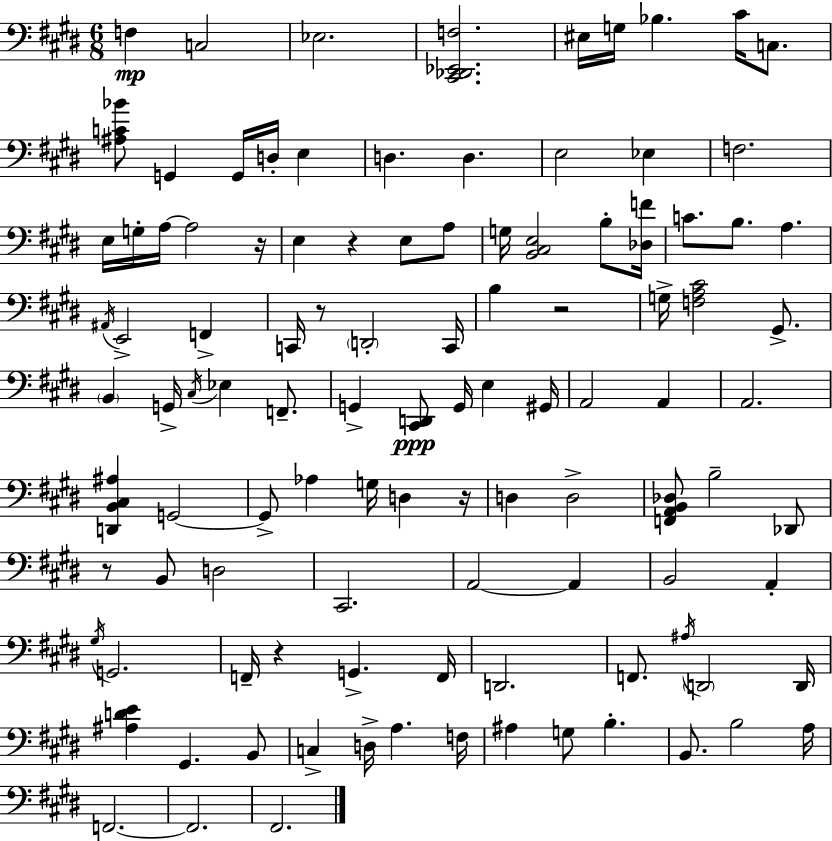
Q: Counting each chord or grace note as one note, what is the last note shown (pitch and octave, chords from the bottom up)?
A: F#2